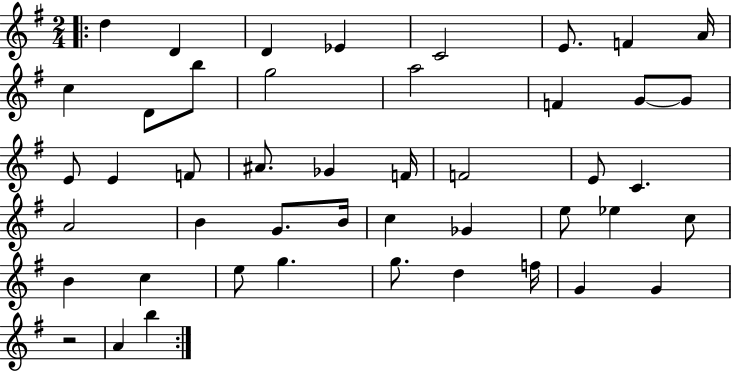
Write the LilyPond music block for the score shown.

{
  \clef treble
  \numericTimeSignature
  \time 2/4
  \key g \major
  \repeat volta 2 { \bar ".|:" d''4 d'4 | d'4 ees'4 | c'2 | e'8. f'4 a'16 | \break c''4 d'8 b''8 | g''2 | a''2 | f'4 g'8~ g'8 | \break e'8 e'4 f'8 | ais'8. ges'4 f'16 | f'2 | e'8 c'4. | \break a'2 | b'4 g'8. b'16 | c''4 ges'4 | e''8 ees''4 c''8 | \break b'4 c''4 | e''8 g''4. | g''8. d''4 f''16 | g'4 g'4 | \break r2 | a'4 b''4 | }
}